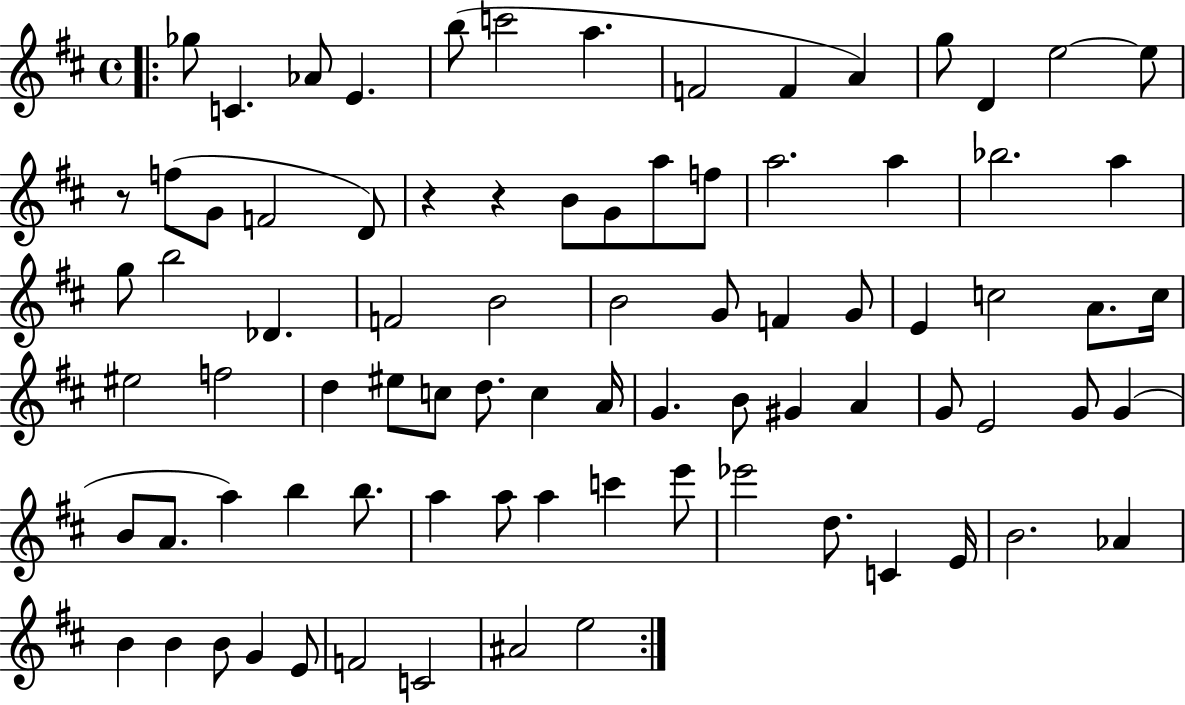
Gb5/e C4/q. Ab4/e E4/q. B5/e C6/h A5/q. F4/h F4/q A4/q G5/e D4/q E5/h E5/e R/e F5/e G4/e F4/h D4/e R/q R/q B4/e G4/e A5/e F5/e A5/h. A5/q Bb5/h. A5/q G5/e B5/h Db4/q. F4/h B4/h B4/h G4/e F4/q G4/e E4/q C5/h A4/e. C5/s E#5/h F5/h D5/q E#5/e C5/e D5/e. C5/q A4/s G4/q. B4/e G#4/q A4/q G4/e E4/h G4/e G4/q B4/e A4/e. A5/q B5/q B5/e. A5/q A5/e A5/q C6/q E6/e Eb6/h D5/e. C4/q E4/s B4/h. Ab4/q B4/q B4/q B4/e G4/q E4/e F4/h C4/h A#4/h E5/h